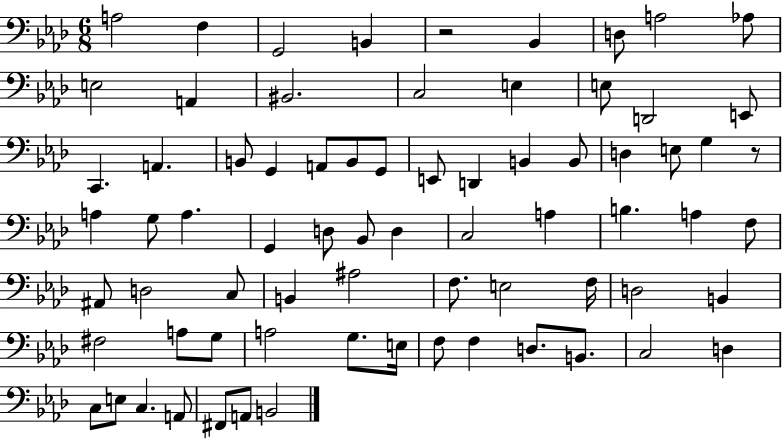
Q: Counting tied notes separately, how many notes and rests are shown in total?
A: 73